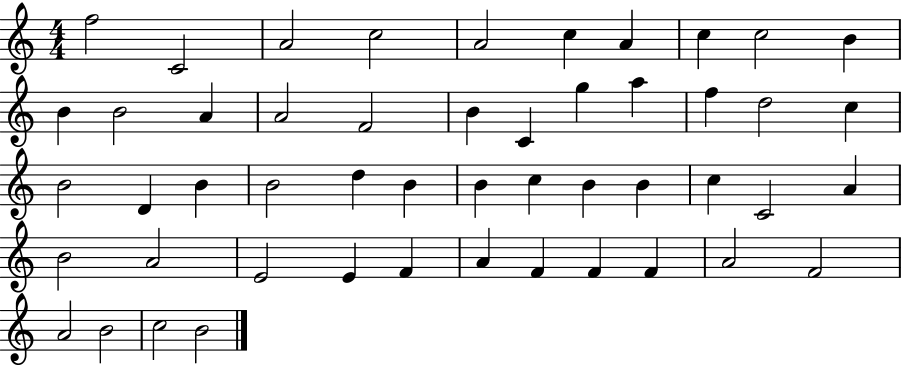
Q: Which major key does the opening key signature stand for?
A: C major